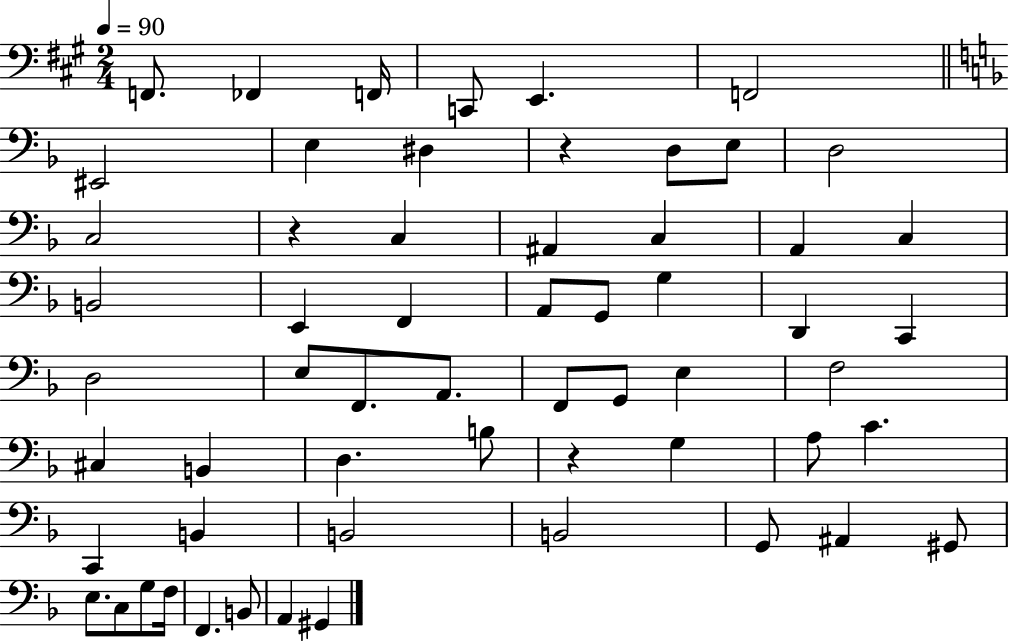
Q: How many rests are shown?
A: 3